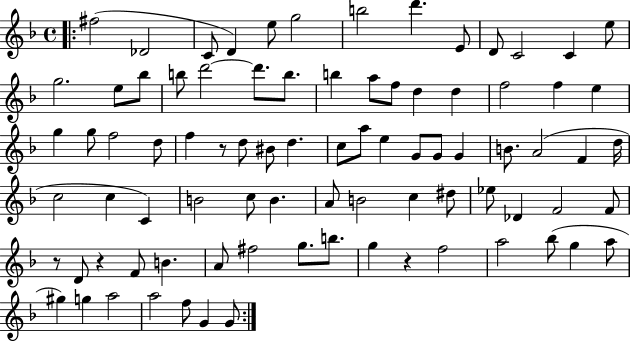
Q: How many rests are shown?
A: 4